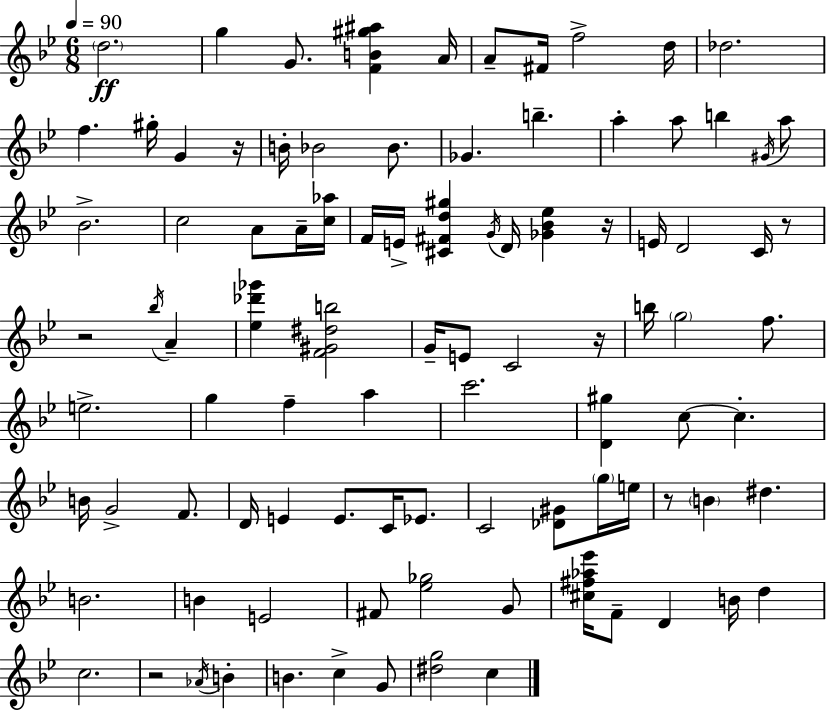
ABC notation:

X:1
T:
M:6/8
L:1/8
Q:1/4=90
K:Gm
!ff!d6 | g2 G3/2 [F=B^g^a]2 =A/2 | !tenuto!A ^F/2 !accent!=f4 d/2 | _d6 |
f3 .^g/2 =G2 z/2 | .=B/2 _B4 _B3/2 | _G3 !tenuto!=b3 | .a2 a =b2 {/^G/2} a |
!accent!B6 | c4 A !tenuto!A/2 [c_a]/2 | F/2 !accent!=E/2 [^C^Fd^g]2 {/=G/2} D/2 [_GB_e]2 z/2 | =E/2 D4 C/2 z |
z4 {/b/2} !tenuto!A2 | [e_d'_g']2 [F^G^d=b]4 | !tenuto!G/2 =E C4 z/2 | =b/2 g4 f3/2 |
!accent!=e6 | g2 !tenuto!f2 a2 | c'6 | [D^g]2 c- .c3 |
=B/2 !accent!G4 F3/2 | D/2 =E2 =E3/2 C/2 _E3/2 | C4 [_D^G] =g/2 =e/2 | z =B2 ^d3 |
=B6 | =B2 =E4 | ^F [e_g]4 =G | [^c^f_ae']/2 !tenuto!=F D2 =B/2 d2 |
c6 | z4 {/_A/2} .=B2 | =B3 !accent!c2 G | [^dg]4 c2 |]